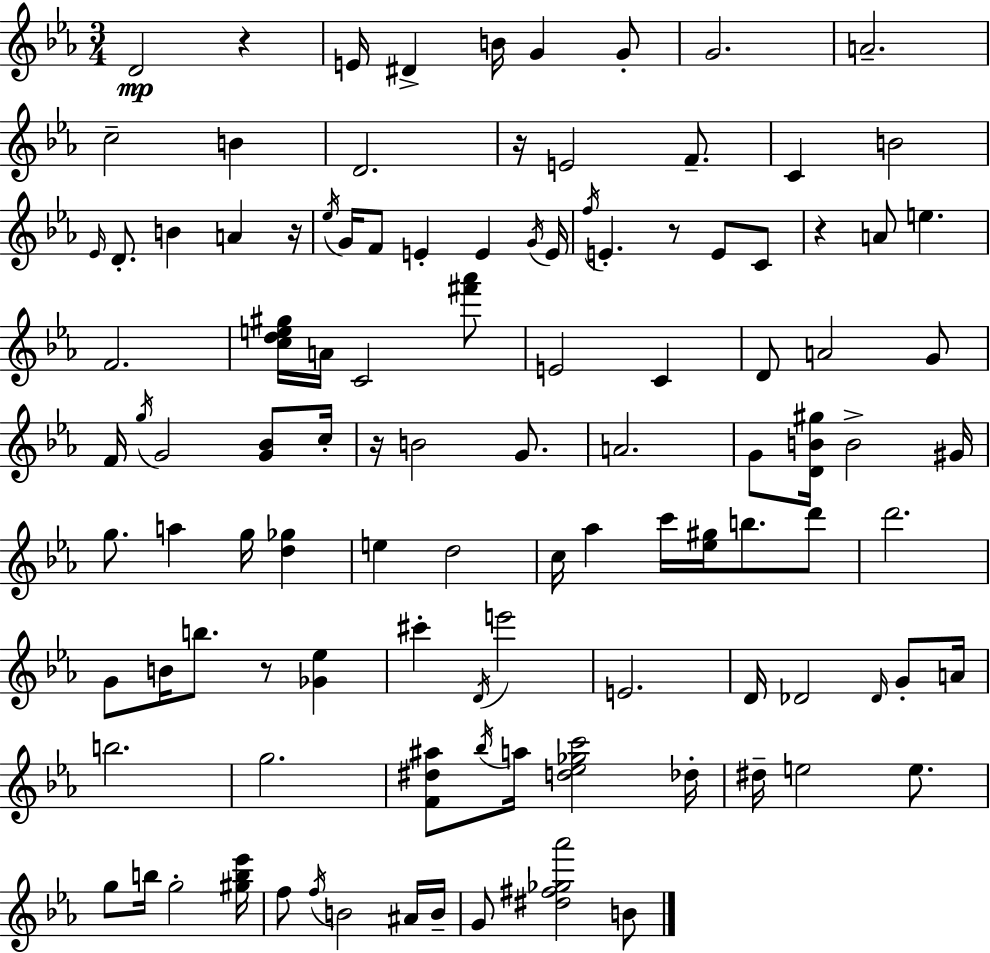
X:1
T:
M:3/4
L:1/8
K:Cm
!mp!D4 z2 | =E/2 !accent!^D2 =B/2 G2 .G | G6 | !tenuto!=A6 |
!tenuto!c4 =B2 | D6 | z/2 =E4 !tenuto!F3/2 | C2 =B4 |
{E/2} .D3/2 =B2 =A2 z/2 | {/e/2} G/2 F .=E2 =E2 {/G/2} =E/2 | {/f/2} .=E3 z =E C | z2 =A =e3 |
F6 | [cd=e^g]/2 =A/2 C4 [^f'_a'] | =E4 C2 | D =A4 G |
F/2 {/g/2} G4 [GB] .c/2 | z/2 =B4 G3/2 | =A6 | G [D=B^g]/2 !accent!=B4 ^G/2 |
g3/2 =a2 g/2 [d_g]2 | =e2 d4 | c/2 a2 c'/2 [e^g]/2 =b3/2 d' | d'6 |
G =B/2 =b3/2 z [_Ge]2 | .^c'2 {/D/2} =e'4 | =E6 | D/2 _D4 {_D/2} .G =A/2 |
=b6 | g6 | [F^d^a] {/b/2} =a/2 [=de_gc']4 ._d/2 | !tenuto!^d/2 =e4 =e3/2 |
g =b/2 .g4 [^g=be']/2 | f {/f/2} =B4 ^A/2 !tenuto!=B/2 | G [^d^f_ga']4 =B |]